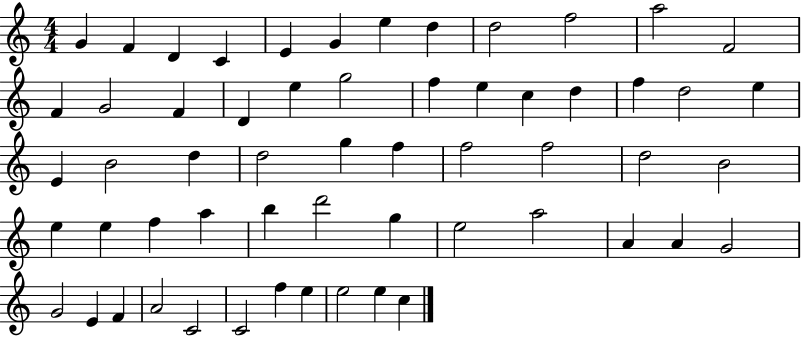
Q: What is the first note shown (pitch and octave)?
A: G4